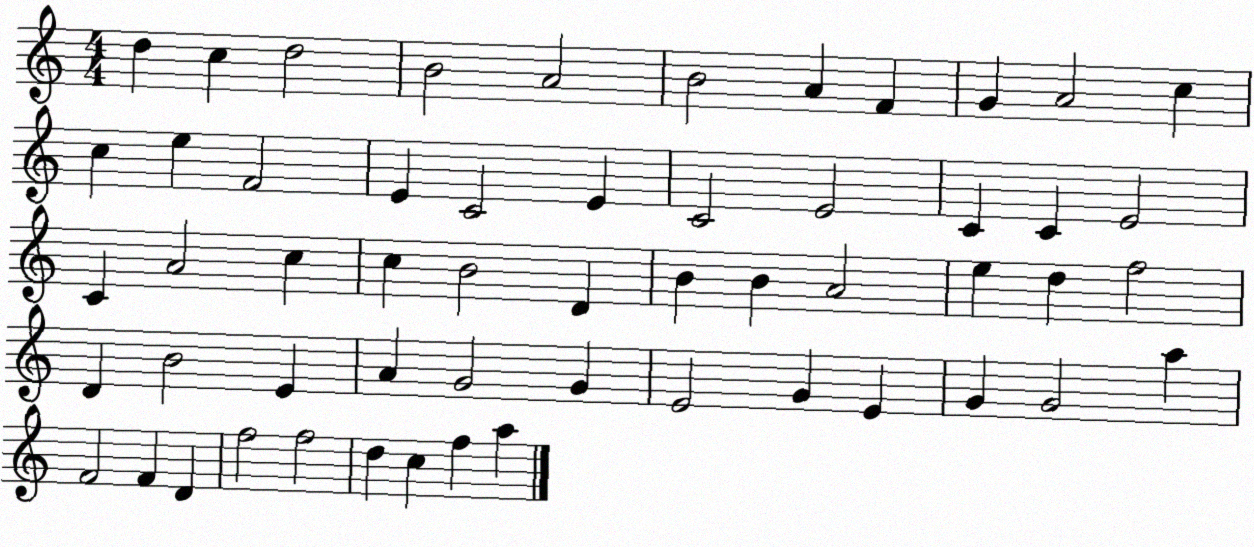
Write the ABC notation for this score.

X:1
T:
M:4/4
L:1/8
K:C
d2 c2 d4 | B4 A4 | B4 A2 F2 | G2 A4 c2 |
c2 e2 F4 | E2 C4 E2 | C4 E4 | C2 C2 E4 |
C2 A4 c2 | c2 B4 D2 | B2 B2 A4 | e2 d2 f4 |
D2 B4 E2 | A2 G4 G2 | E4 G2 E2 | G2 G4 a2 |
F4 F2 D2 | f4 f4 | d2 c2 f2 a2 |]